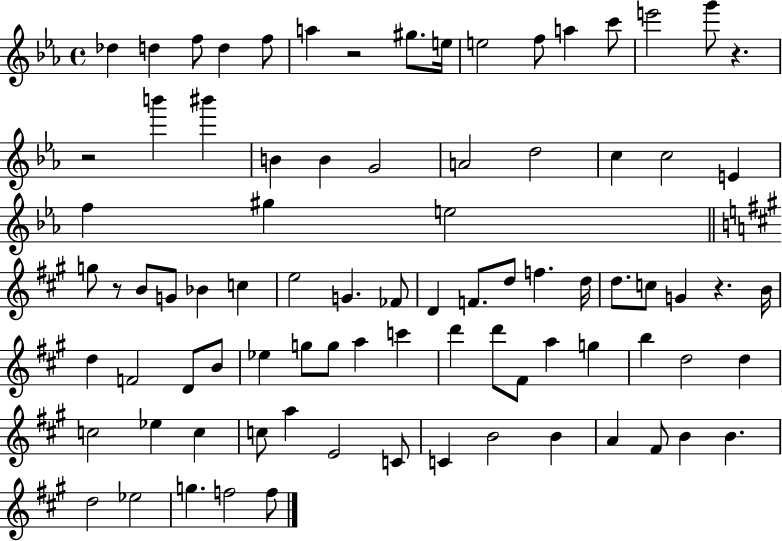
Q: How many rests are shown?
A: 5